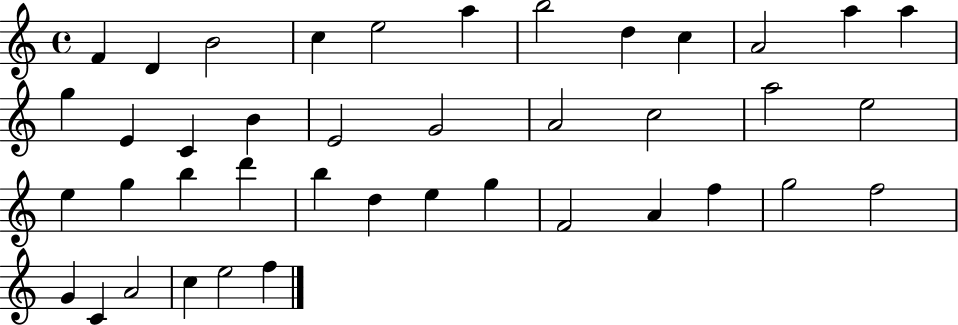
F4/q D4/q B4/h C5/q E5/h A5/q B5/h D5/q C5/q A4/h A5/q A5/q G5/q E4/q C4/q B4/q E4/h G4/h A4/h C5/h A5/h E5/h E5/q G5/q B5/q D6/q B5/q D5/q E5/q G5/q F4/h A4/q F5/q G5/h F5/h G4/q C4/q A4/h C5/q E5/h F5/q